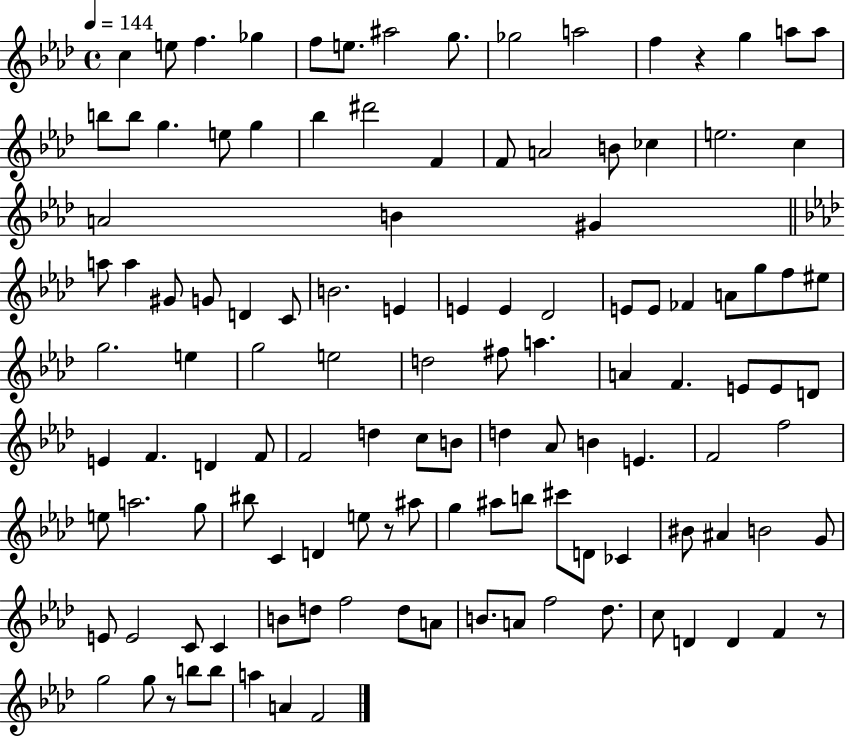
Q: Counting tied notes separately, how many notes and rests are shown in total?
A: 121